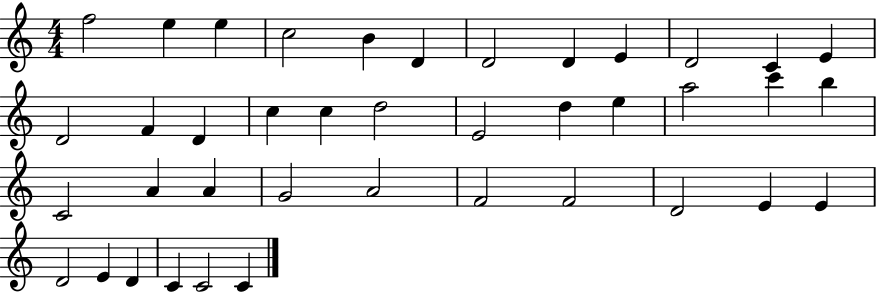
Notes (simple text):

F5/h E5/q E5/q C5/h B4/q D4/q D4/h D4/q E4/q D4/h C4/q E4/q D4/h F4/q D4/q C5/q C5/q D5/h E4/h D5/q E5/q A5/h C6/q B5/q C4/h A4/q A4/q G4/h A4/h F4/h F4/h D4/h E4/q E4/q D4/h E4/q D4/q C4/q C4/h C4/q